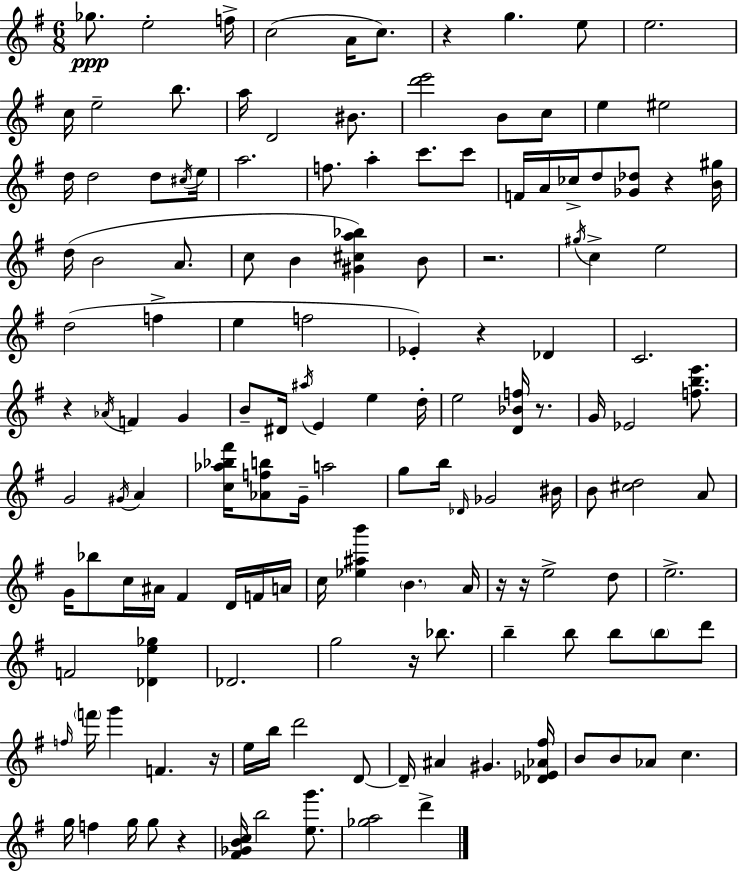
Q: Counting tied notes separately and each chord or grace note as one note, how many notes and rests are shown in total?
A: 143